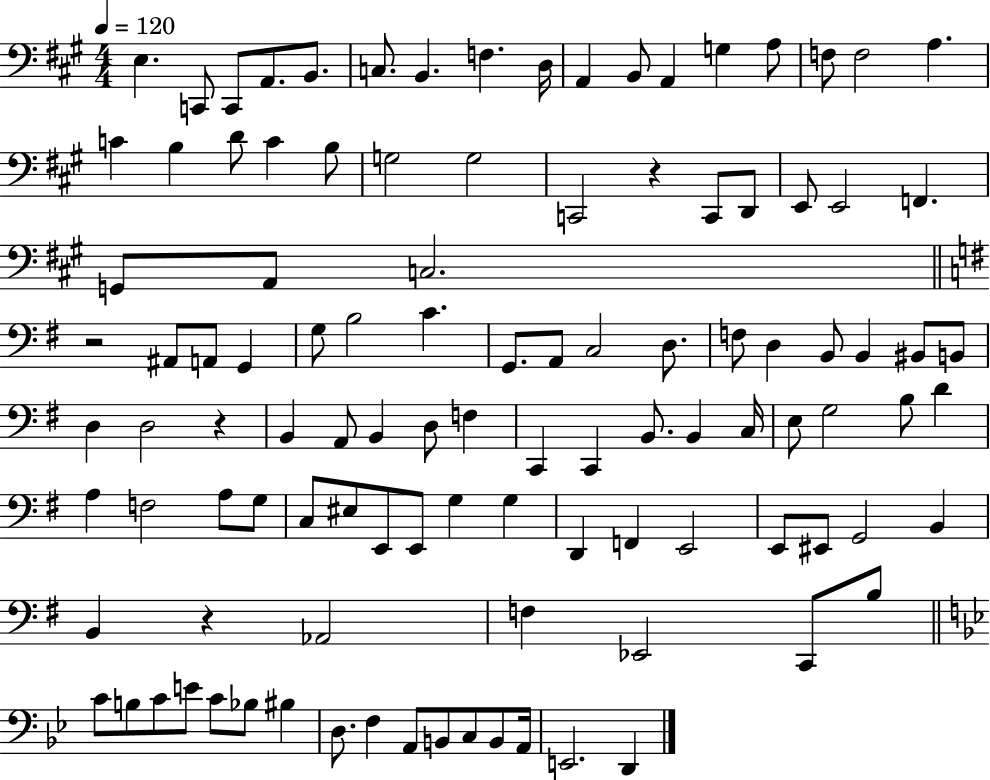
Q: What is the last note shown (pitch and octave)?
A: D2